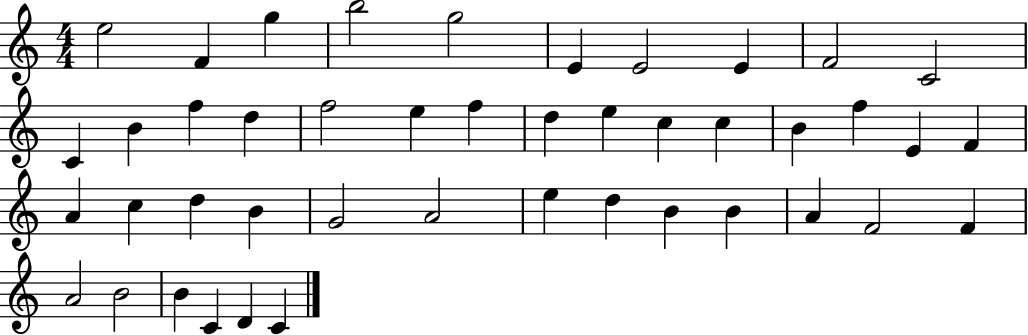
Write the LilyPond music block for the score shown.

{
  \clef treble
  \numericTimeSignature
  \time 4/4
  \key c \major
  e''2 f'4 g''4 | b''2 g''2 | e'4 e'2 e'4 | f'2 c'2 | \break c'4 b'4 f''4 d''4 | f''2 e''4 f''4 | d''4 e''4 c''4 c''4 | b'4 f''4 e'4 f'4 | \break a'4 c''4 d''4 b'4 | g'2 a'2 | e''4 d''4 b'4 b'4 | a'4 f'2 f'4 | \break a'2 b'2 | b'4 c'4 d'4 c'4 | \bar "|."
}